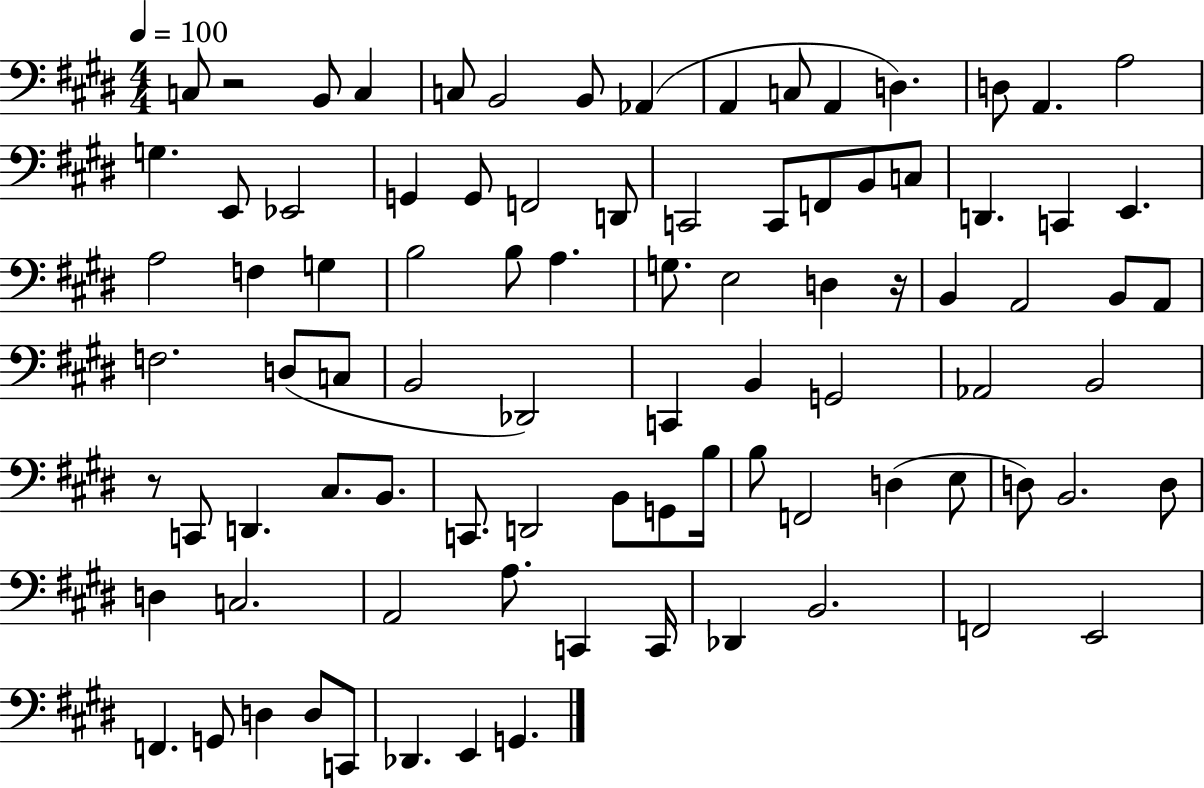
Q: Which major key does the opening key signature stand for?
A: E major